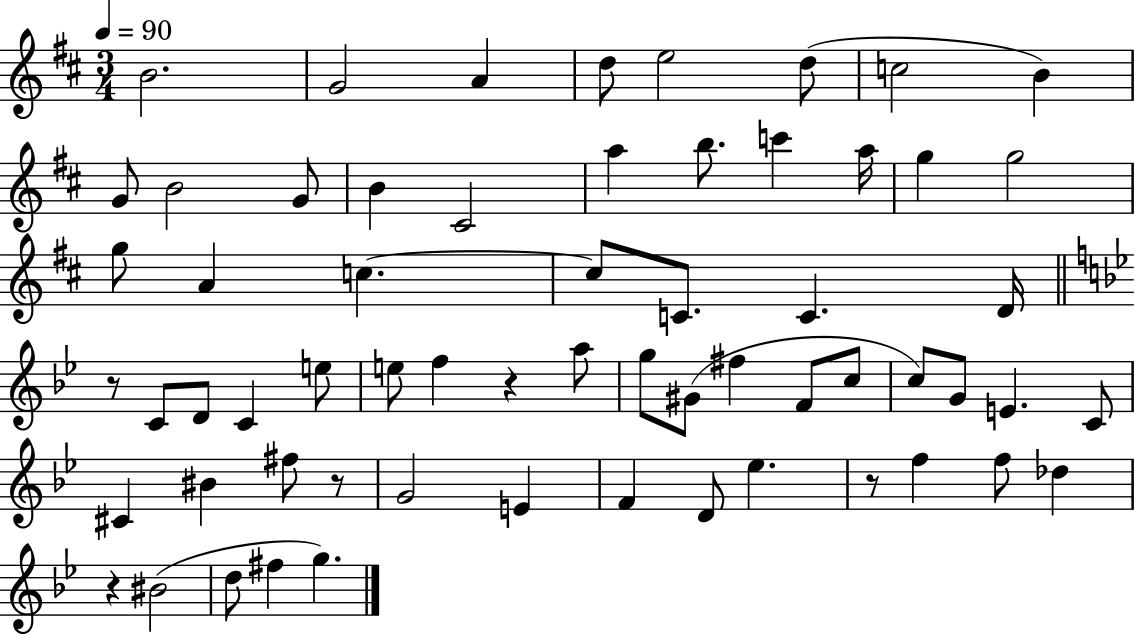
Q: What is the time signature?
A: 3/4